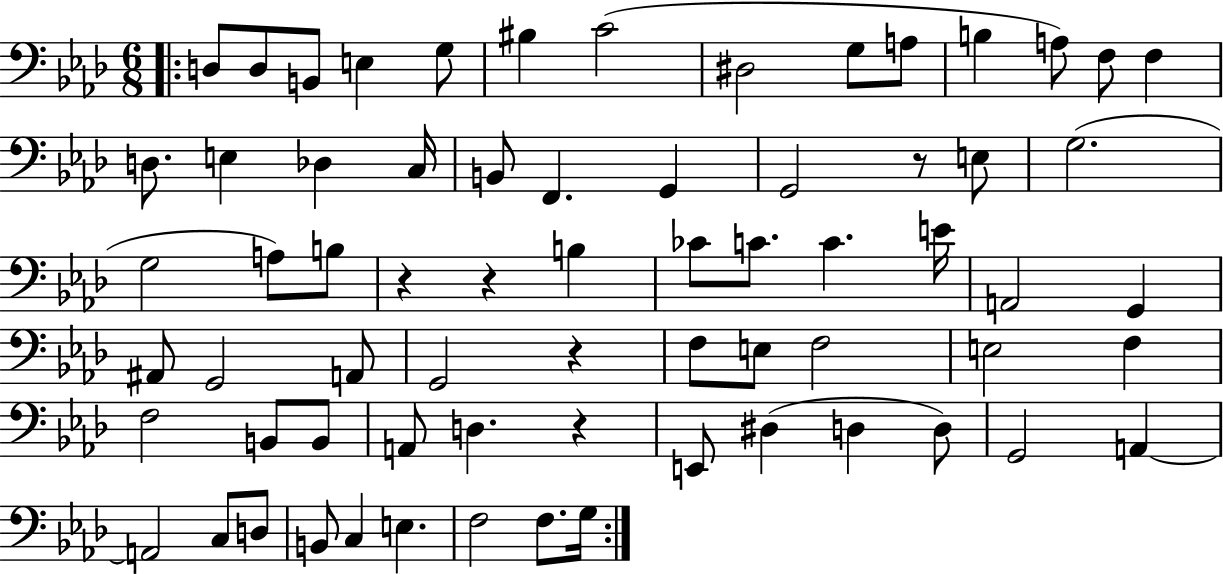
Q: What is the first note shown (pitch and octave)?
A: D3